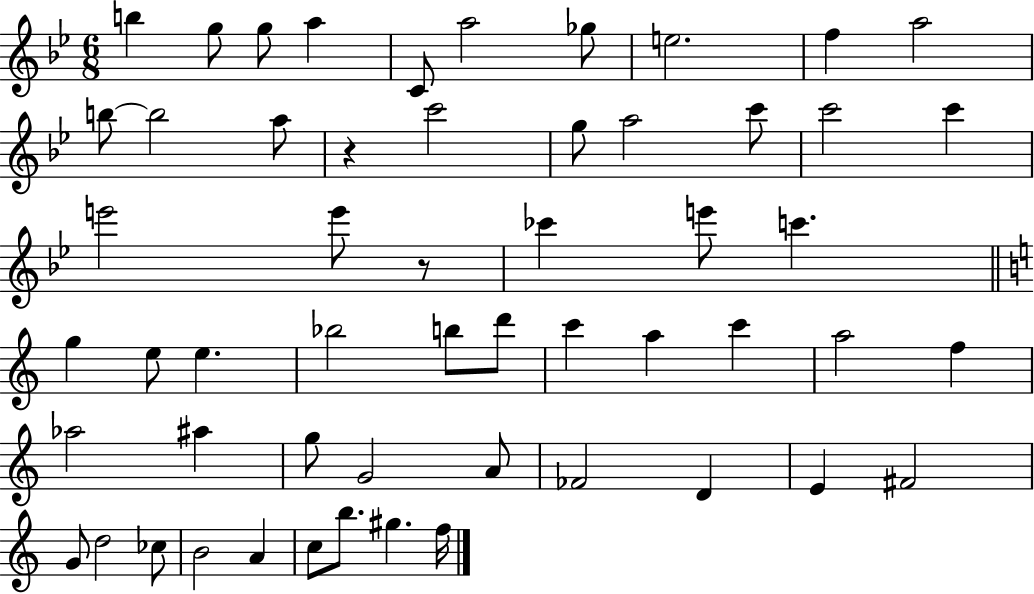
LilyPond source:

{
  \clef treble
  \numericTimeSignature
  \time 6/8
  \key bes \major
  b''4 g''8 g''8 a''4 | c'8 a''2 ges''8 | e''2. | f''4 a''2 | \break b''8~ b''2 a''8 | r4 c'''2 | g''8 a''2 c'''8 | c'''2 c'''4 | \break e'''2 e'''8 r8 | ces'''4 e'''8 c'''4. | \bar "||" \break \key c \major g''4 e''8 e''4. | bes''2 b''8 d'''8 | c'''4 a''4 c'''4 | a''2 f''4 | \break aes''2 ais''4 | g''8 g'2 a'8 | fes'2 d'4 | e'4 fis'2 | \break g'8 d''2 ces''8 | b'2 a'4 | c''8 b''8. gis''4. f''16 | \bar "|."
}